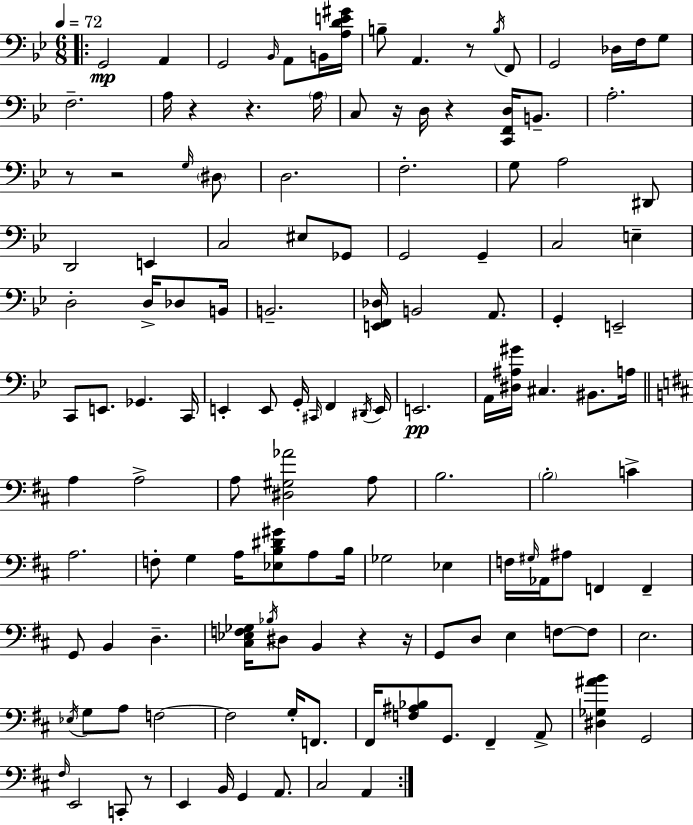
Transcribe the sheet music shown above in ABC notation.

X:1
T:
M:6/8
L:1/8
Q:1/4=72
K:Gm clef=bass
|: !mp!G,,4 A,,2 | G,,4 {B,,/2} A,, =B,,/2 [A,D=E^G]/2 | !tenuto!=B, A,,3 z {/=B,/2} F,, | G,,4 _D,/2 F,/2 G, |
!tenuto!F,6 | A,/2 z2 z3 A,/2 | C, z/2 D,/2 z2 [C,,F,,D,]/2 !tenuto!=B,,3/2 | .A,6 |
z z4 {G,/2} ^D, | D,6 | .F,6 | G, A,4 ^D,, |
D,,4 =E,,2 | C,4 ^E, _G,, | G,,4 !tenuto!G,,2 | C,4 !tenuto!=E,2 |
.D,4 !accent!D,/2 _D, =B,,/2 | !tenuto!=B,,6 | [=E,,F,,_D,]/2 =B,,4 A,,3/2 | .G,,2 !tenuto!=E,,4 |
C,, =E,,3/2 _G,,3 C,,/2 | .=E,,2 =E,, .G,,/2 {^C,,/2} F,,2 {/^D,,/2} =E,,/2 | !pp!=E,,6 | A,,/2 [^D,^A,^G]/2 ^C,3 ^B,,3/2 =A,/2 ||
K:D clef=bass
A,2 !accent!A,4 | A, [^D,^G,_A]4 =A, | B,6 | .B,4 !accent!=C2 |
A,6 | .=F, G,2 A,/2 [_E,B,^D^G] A, B,/2 | _G,4 _E,2 | =F,/2 {^G,/2} _A,,/2 ^A, =F,,2 !tenuto!=F,,2 |
G,, B,,2 !tenuto!D,3 | [C,_E,=F,_G,]/2 {/_B,/2} ^D, =B,,2 z2 z/2 | G,, D, E,2 =F,- =F, | E,6 |
{/_E,/2} G, A, =F,4- | =F,4 .G,/2 =F,,3/2 | F,,/2 [=F,^A,_B,] G,,3/2 !tenuto!^F,,2 !accent!=A,, | [^D,_G,^AB]2 =G,,4 |
{F,/2} E,,4 .=C,, z | E,,2 B,,/2 G,,2 A,,3/2 | C,4 A,,2 :|